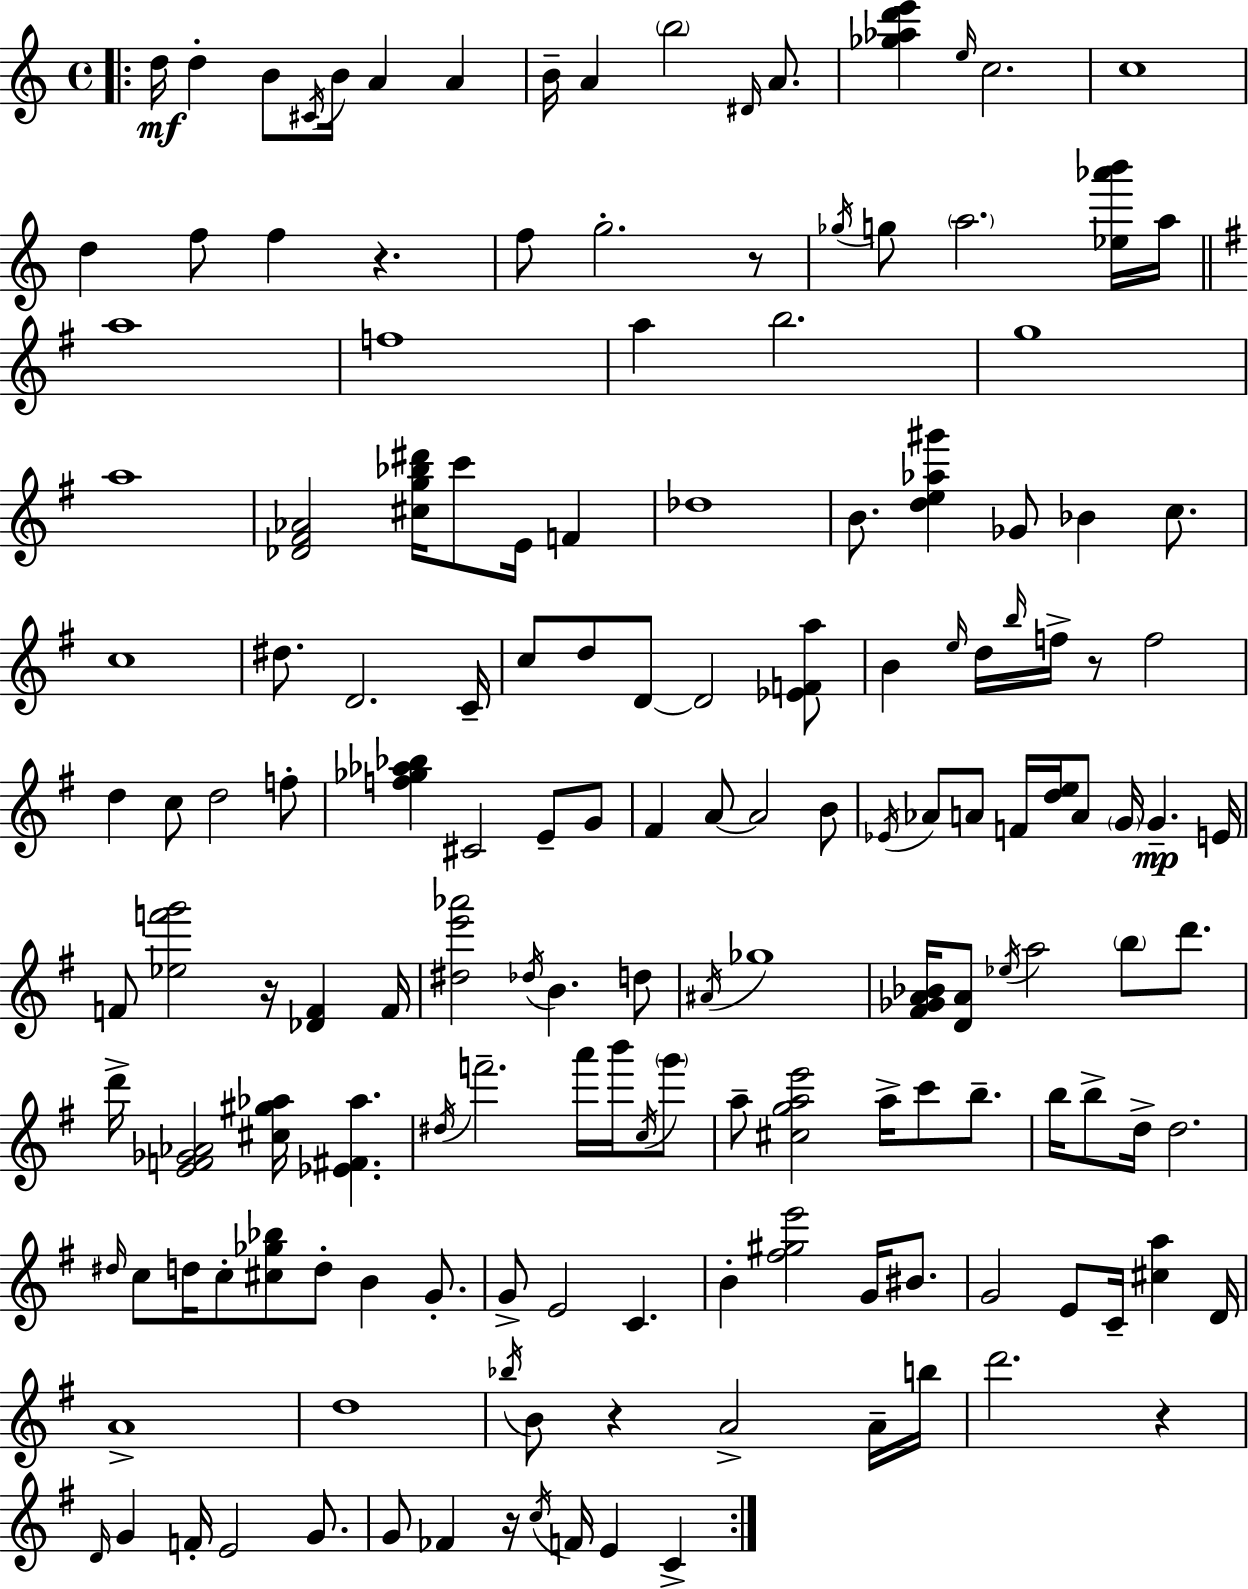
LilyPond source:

{
  \clef treble
  \time 4/4
  \defaultTimeSignature
  \key a \minor
  \repeat volta 2 { \bar ".|:" d''16\mf d''4-. b'8 \acciaccatura { cis'16 } b'16 a'4 a'4 | b'16-- a'4 \parenthesize b''2 \grace { dis'16 } a'8. | <ges'' aes'' d''' e'''>4 \grace { e''16 } c''2. | c''1 | \break d''4 f''8 f''4 r4. | f''8 g''2.-. r8 | \acciaccatura { ges''16 } g''8 \parenthesize a''2. <ees'' aes''' b'''>16 a''16 | \bar "||" \break \key e \minor a''1 | f''1 | a''4 b''2. | g''1 | \break a''1 | <des' fis' aes'>2 <cis'' g'' bes'' dis'''>16 c'''8 e'16 f'4 | des''1 | b'8. <d'' e'' aes'' gis'''>4 ges'8 bes'4 c''8. | \break c''1 | dis''8. d'2. c'16-- | c''8 d''8 d'8~ d'2 <ees' f' a''>8 | b'4 \grace { e''16 } d''16 \grace { b''16 } f''16-> r8 f''2 | \break d''4 c''8 d''2 f''8-. | <f'' ges'' aes'' bes''>4 cis'2 e'8-- g'8 | fis'4 a'8~ a'2 b'8 | \acciaccatura { ees'16 } aes'8 a'8 f'16 <d'' e''>16 a'8 \parenthesize g'16 g'4.--\mp e'16 | \break f'8 <ees'' f''' g'''>2 r16 <des' f'>4 f'16 | <dis'' e''' aes'''>2 \acciaccatura { des''16 } b'4. d''8 | \acciaccatura { ais'16 } ges''1 | <fis' ges' a' bes'>16 <d' a'>8 \acciaccatura { ees''16 } a''2 \parenthesize b''8 d'''8. | \break d'''16-> <e' f' ges' aes'>2 <cis'' gis'' aes''>16 <ees' fis' aes''>4. | \acciaccatura { dis''16 } f'''2.-- a'''16 b'''16 \acciaccatura { c''16 } \parenthesize g'''8 | a''8-- <cis'' g'' a'' e'''>2 a''16-> c'''8 b''8.-- | b''16 b''8-> d''16-> d''2. | \break \grace { dis''16 } c''8 d''16 c''8-. <cis'' ges'' bes''>8 d''8-. b'4 g'8.-. | g'8-> e'2 c'4. | b'4-. <fis'' gis'' e'''>2 g'16 bis'8. | g'2 e'8 c'16-- <cis'' a''>4 d'16 | \break a'1-> | d''1 | \acciaccatura { bes''16 } b'8 r4 a'2-> a'16-- b''16 | d'''2. r4 | \break \grace { d'16 } g'4 f'16-. e'2 g'8. | g'8 fes'4 r16 \acciaccatura { c''16 } f'16 e'4 c'4-> | }
}